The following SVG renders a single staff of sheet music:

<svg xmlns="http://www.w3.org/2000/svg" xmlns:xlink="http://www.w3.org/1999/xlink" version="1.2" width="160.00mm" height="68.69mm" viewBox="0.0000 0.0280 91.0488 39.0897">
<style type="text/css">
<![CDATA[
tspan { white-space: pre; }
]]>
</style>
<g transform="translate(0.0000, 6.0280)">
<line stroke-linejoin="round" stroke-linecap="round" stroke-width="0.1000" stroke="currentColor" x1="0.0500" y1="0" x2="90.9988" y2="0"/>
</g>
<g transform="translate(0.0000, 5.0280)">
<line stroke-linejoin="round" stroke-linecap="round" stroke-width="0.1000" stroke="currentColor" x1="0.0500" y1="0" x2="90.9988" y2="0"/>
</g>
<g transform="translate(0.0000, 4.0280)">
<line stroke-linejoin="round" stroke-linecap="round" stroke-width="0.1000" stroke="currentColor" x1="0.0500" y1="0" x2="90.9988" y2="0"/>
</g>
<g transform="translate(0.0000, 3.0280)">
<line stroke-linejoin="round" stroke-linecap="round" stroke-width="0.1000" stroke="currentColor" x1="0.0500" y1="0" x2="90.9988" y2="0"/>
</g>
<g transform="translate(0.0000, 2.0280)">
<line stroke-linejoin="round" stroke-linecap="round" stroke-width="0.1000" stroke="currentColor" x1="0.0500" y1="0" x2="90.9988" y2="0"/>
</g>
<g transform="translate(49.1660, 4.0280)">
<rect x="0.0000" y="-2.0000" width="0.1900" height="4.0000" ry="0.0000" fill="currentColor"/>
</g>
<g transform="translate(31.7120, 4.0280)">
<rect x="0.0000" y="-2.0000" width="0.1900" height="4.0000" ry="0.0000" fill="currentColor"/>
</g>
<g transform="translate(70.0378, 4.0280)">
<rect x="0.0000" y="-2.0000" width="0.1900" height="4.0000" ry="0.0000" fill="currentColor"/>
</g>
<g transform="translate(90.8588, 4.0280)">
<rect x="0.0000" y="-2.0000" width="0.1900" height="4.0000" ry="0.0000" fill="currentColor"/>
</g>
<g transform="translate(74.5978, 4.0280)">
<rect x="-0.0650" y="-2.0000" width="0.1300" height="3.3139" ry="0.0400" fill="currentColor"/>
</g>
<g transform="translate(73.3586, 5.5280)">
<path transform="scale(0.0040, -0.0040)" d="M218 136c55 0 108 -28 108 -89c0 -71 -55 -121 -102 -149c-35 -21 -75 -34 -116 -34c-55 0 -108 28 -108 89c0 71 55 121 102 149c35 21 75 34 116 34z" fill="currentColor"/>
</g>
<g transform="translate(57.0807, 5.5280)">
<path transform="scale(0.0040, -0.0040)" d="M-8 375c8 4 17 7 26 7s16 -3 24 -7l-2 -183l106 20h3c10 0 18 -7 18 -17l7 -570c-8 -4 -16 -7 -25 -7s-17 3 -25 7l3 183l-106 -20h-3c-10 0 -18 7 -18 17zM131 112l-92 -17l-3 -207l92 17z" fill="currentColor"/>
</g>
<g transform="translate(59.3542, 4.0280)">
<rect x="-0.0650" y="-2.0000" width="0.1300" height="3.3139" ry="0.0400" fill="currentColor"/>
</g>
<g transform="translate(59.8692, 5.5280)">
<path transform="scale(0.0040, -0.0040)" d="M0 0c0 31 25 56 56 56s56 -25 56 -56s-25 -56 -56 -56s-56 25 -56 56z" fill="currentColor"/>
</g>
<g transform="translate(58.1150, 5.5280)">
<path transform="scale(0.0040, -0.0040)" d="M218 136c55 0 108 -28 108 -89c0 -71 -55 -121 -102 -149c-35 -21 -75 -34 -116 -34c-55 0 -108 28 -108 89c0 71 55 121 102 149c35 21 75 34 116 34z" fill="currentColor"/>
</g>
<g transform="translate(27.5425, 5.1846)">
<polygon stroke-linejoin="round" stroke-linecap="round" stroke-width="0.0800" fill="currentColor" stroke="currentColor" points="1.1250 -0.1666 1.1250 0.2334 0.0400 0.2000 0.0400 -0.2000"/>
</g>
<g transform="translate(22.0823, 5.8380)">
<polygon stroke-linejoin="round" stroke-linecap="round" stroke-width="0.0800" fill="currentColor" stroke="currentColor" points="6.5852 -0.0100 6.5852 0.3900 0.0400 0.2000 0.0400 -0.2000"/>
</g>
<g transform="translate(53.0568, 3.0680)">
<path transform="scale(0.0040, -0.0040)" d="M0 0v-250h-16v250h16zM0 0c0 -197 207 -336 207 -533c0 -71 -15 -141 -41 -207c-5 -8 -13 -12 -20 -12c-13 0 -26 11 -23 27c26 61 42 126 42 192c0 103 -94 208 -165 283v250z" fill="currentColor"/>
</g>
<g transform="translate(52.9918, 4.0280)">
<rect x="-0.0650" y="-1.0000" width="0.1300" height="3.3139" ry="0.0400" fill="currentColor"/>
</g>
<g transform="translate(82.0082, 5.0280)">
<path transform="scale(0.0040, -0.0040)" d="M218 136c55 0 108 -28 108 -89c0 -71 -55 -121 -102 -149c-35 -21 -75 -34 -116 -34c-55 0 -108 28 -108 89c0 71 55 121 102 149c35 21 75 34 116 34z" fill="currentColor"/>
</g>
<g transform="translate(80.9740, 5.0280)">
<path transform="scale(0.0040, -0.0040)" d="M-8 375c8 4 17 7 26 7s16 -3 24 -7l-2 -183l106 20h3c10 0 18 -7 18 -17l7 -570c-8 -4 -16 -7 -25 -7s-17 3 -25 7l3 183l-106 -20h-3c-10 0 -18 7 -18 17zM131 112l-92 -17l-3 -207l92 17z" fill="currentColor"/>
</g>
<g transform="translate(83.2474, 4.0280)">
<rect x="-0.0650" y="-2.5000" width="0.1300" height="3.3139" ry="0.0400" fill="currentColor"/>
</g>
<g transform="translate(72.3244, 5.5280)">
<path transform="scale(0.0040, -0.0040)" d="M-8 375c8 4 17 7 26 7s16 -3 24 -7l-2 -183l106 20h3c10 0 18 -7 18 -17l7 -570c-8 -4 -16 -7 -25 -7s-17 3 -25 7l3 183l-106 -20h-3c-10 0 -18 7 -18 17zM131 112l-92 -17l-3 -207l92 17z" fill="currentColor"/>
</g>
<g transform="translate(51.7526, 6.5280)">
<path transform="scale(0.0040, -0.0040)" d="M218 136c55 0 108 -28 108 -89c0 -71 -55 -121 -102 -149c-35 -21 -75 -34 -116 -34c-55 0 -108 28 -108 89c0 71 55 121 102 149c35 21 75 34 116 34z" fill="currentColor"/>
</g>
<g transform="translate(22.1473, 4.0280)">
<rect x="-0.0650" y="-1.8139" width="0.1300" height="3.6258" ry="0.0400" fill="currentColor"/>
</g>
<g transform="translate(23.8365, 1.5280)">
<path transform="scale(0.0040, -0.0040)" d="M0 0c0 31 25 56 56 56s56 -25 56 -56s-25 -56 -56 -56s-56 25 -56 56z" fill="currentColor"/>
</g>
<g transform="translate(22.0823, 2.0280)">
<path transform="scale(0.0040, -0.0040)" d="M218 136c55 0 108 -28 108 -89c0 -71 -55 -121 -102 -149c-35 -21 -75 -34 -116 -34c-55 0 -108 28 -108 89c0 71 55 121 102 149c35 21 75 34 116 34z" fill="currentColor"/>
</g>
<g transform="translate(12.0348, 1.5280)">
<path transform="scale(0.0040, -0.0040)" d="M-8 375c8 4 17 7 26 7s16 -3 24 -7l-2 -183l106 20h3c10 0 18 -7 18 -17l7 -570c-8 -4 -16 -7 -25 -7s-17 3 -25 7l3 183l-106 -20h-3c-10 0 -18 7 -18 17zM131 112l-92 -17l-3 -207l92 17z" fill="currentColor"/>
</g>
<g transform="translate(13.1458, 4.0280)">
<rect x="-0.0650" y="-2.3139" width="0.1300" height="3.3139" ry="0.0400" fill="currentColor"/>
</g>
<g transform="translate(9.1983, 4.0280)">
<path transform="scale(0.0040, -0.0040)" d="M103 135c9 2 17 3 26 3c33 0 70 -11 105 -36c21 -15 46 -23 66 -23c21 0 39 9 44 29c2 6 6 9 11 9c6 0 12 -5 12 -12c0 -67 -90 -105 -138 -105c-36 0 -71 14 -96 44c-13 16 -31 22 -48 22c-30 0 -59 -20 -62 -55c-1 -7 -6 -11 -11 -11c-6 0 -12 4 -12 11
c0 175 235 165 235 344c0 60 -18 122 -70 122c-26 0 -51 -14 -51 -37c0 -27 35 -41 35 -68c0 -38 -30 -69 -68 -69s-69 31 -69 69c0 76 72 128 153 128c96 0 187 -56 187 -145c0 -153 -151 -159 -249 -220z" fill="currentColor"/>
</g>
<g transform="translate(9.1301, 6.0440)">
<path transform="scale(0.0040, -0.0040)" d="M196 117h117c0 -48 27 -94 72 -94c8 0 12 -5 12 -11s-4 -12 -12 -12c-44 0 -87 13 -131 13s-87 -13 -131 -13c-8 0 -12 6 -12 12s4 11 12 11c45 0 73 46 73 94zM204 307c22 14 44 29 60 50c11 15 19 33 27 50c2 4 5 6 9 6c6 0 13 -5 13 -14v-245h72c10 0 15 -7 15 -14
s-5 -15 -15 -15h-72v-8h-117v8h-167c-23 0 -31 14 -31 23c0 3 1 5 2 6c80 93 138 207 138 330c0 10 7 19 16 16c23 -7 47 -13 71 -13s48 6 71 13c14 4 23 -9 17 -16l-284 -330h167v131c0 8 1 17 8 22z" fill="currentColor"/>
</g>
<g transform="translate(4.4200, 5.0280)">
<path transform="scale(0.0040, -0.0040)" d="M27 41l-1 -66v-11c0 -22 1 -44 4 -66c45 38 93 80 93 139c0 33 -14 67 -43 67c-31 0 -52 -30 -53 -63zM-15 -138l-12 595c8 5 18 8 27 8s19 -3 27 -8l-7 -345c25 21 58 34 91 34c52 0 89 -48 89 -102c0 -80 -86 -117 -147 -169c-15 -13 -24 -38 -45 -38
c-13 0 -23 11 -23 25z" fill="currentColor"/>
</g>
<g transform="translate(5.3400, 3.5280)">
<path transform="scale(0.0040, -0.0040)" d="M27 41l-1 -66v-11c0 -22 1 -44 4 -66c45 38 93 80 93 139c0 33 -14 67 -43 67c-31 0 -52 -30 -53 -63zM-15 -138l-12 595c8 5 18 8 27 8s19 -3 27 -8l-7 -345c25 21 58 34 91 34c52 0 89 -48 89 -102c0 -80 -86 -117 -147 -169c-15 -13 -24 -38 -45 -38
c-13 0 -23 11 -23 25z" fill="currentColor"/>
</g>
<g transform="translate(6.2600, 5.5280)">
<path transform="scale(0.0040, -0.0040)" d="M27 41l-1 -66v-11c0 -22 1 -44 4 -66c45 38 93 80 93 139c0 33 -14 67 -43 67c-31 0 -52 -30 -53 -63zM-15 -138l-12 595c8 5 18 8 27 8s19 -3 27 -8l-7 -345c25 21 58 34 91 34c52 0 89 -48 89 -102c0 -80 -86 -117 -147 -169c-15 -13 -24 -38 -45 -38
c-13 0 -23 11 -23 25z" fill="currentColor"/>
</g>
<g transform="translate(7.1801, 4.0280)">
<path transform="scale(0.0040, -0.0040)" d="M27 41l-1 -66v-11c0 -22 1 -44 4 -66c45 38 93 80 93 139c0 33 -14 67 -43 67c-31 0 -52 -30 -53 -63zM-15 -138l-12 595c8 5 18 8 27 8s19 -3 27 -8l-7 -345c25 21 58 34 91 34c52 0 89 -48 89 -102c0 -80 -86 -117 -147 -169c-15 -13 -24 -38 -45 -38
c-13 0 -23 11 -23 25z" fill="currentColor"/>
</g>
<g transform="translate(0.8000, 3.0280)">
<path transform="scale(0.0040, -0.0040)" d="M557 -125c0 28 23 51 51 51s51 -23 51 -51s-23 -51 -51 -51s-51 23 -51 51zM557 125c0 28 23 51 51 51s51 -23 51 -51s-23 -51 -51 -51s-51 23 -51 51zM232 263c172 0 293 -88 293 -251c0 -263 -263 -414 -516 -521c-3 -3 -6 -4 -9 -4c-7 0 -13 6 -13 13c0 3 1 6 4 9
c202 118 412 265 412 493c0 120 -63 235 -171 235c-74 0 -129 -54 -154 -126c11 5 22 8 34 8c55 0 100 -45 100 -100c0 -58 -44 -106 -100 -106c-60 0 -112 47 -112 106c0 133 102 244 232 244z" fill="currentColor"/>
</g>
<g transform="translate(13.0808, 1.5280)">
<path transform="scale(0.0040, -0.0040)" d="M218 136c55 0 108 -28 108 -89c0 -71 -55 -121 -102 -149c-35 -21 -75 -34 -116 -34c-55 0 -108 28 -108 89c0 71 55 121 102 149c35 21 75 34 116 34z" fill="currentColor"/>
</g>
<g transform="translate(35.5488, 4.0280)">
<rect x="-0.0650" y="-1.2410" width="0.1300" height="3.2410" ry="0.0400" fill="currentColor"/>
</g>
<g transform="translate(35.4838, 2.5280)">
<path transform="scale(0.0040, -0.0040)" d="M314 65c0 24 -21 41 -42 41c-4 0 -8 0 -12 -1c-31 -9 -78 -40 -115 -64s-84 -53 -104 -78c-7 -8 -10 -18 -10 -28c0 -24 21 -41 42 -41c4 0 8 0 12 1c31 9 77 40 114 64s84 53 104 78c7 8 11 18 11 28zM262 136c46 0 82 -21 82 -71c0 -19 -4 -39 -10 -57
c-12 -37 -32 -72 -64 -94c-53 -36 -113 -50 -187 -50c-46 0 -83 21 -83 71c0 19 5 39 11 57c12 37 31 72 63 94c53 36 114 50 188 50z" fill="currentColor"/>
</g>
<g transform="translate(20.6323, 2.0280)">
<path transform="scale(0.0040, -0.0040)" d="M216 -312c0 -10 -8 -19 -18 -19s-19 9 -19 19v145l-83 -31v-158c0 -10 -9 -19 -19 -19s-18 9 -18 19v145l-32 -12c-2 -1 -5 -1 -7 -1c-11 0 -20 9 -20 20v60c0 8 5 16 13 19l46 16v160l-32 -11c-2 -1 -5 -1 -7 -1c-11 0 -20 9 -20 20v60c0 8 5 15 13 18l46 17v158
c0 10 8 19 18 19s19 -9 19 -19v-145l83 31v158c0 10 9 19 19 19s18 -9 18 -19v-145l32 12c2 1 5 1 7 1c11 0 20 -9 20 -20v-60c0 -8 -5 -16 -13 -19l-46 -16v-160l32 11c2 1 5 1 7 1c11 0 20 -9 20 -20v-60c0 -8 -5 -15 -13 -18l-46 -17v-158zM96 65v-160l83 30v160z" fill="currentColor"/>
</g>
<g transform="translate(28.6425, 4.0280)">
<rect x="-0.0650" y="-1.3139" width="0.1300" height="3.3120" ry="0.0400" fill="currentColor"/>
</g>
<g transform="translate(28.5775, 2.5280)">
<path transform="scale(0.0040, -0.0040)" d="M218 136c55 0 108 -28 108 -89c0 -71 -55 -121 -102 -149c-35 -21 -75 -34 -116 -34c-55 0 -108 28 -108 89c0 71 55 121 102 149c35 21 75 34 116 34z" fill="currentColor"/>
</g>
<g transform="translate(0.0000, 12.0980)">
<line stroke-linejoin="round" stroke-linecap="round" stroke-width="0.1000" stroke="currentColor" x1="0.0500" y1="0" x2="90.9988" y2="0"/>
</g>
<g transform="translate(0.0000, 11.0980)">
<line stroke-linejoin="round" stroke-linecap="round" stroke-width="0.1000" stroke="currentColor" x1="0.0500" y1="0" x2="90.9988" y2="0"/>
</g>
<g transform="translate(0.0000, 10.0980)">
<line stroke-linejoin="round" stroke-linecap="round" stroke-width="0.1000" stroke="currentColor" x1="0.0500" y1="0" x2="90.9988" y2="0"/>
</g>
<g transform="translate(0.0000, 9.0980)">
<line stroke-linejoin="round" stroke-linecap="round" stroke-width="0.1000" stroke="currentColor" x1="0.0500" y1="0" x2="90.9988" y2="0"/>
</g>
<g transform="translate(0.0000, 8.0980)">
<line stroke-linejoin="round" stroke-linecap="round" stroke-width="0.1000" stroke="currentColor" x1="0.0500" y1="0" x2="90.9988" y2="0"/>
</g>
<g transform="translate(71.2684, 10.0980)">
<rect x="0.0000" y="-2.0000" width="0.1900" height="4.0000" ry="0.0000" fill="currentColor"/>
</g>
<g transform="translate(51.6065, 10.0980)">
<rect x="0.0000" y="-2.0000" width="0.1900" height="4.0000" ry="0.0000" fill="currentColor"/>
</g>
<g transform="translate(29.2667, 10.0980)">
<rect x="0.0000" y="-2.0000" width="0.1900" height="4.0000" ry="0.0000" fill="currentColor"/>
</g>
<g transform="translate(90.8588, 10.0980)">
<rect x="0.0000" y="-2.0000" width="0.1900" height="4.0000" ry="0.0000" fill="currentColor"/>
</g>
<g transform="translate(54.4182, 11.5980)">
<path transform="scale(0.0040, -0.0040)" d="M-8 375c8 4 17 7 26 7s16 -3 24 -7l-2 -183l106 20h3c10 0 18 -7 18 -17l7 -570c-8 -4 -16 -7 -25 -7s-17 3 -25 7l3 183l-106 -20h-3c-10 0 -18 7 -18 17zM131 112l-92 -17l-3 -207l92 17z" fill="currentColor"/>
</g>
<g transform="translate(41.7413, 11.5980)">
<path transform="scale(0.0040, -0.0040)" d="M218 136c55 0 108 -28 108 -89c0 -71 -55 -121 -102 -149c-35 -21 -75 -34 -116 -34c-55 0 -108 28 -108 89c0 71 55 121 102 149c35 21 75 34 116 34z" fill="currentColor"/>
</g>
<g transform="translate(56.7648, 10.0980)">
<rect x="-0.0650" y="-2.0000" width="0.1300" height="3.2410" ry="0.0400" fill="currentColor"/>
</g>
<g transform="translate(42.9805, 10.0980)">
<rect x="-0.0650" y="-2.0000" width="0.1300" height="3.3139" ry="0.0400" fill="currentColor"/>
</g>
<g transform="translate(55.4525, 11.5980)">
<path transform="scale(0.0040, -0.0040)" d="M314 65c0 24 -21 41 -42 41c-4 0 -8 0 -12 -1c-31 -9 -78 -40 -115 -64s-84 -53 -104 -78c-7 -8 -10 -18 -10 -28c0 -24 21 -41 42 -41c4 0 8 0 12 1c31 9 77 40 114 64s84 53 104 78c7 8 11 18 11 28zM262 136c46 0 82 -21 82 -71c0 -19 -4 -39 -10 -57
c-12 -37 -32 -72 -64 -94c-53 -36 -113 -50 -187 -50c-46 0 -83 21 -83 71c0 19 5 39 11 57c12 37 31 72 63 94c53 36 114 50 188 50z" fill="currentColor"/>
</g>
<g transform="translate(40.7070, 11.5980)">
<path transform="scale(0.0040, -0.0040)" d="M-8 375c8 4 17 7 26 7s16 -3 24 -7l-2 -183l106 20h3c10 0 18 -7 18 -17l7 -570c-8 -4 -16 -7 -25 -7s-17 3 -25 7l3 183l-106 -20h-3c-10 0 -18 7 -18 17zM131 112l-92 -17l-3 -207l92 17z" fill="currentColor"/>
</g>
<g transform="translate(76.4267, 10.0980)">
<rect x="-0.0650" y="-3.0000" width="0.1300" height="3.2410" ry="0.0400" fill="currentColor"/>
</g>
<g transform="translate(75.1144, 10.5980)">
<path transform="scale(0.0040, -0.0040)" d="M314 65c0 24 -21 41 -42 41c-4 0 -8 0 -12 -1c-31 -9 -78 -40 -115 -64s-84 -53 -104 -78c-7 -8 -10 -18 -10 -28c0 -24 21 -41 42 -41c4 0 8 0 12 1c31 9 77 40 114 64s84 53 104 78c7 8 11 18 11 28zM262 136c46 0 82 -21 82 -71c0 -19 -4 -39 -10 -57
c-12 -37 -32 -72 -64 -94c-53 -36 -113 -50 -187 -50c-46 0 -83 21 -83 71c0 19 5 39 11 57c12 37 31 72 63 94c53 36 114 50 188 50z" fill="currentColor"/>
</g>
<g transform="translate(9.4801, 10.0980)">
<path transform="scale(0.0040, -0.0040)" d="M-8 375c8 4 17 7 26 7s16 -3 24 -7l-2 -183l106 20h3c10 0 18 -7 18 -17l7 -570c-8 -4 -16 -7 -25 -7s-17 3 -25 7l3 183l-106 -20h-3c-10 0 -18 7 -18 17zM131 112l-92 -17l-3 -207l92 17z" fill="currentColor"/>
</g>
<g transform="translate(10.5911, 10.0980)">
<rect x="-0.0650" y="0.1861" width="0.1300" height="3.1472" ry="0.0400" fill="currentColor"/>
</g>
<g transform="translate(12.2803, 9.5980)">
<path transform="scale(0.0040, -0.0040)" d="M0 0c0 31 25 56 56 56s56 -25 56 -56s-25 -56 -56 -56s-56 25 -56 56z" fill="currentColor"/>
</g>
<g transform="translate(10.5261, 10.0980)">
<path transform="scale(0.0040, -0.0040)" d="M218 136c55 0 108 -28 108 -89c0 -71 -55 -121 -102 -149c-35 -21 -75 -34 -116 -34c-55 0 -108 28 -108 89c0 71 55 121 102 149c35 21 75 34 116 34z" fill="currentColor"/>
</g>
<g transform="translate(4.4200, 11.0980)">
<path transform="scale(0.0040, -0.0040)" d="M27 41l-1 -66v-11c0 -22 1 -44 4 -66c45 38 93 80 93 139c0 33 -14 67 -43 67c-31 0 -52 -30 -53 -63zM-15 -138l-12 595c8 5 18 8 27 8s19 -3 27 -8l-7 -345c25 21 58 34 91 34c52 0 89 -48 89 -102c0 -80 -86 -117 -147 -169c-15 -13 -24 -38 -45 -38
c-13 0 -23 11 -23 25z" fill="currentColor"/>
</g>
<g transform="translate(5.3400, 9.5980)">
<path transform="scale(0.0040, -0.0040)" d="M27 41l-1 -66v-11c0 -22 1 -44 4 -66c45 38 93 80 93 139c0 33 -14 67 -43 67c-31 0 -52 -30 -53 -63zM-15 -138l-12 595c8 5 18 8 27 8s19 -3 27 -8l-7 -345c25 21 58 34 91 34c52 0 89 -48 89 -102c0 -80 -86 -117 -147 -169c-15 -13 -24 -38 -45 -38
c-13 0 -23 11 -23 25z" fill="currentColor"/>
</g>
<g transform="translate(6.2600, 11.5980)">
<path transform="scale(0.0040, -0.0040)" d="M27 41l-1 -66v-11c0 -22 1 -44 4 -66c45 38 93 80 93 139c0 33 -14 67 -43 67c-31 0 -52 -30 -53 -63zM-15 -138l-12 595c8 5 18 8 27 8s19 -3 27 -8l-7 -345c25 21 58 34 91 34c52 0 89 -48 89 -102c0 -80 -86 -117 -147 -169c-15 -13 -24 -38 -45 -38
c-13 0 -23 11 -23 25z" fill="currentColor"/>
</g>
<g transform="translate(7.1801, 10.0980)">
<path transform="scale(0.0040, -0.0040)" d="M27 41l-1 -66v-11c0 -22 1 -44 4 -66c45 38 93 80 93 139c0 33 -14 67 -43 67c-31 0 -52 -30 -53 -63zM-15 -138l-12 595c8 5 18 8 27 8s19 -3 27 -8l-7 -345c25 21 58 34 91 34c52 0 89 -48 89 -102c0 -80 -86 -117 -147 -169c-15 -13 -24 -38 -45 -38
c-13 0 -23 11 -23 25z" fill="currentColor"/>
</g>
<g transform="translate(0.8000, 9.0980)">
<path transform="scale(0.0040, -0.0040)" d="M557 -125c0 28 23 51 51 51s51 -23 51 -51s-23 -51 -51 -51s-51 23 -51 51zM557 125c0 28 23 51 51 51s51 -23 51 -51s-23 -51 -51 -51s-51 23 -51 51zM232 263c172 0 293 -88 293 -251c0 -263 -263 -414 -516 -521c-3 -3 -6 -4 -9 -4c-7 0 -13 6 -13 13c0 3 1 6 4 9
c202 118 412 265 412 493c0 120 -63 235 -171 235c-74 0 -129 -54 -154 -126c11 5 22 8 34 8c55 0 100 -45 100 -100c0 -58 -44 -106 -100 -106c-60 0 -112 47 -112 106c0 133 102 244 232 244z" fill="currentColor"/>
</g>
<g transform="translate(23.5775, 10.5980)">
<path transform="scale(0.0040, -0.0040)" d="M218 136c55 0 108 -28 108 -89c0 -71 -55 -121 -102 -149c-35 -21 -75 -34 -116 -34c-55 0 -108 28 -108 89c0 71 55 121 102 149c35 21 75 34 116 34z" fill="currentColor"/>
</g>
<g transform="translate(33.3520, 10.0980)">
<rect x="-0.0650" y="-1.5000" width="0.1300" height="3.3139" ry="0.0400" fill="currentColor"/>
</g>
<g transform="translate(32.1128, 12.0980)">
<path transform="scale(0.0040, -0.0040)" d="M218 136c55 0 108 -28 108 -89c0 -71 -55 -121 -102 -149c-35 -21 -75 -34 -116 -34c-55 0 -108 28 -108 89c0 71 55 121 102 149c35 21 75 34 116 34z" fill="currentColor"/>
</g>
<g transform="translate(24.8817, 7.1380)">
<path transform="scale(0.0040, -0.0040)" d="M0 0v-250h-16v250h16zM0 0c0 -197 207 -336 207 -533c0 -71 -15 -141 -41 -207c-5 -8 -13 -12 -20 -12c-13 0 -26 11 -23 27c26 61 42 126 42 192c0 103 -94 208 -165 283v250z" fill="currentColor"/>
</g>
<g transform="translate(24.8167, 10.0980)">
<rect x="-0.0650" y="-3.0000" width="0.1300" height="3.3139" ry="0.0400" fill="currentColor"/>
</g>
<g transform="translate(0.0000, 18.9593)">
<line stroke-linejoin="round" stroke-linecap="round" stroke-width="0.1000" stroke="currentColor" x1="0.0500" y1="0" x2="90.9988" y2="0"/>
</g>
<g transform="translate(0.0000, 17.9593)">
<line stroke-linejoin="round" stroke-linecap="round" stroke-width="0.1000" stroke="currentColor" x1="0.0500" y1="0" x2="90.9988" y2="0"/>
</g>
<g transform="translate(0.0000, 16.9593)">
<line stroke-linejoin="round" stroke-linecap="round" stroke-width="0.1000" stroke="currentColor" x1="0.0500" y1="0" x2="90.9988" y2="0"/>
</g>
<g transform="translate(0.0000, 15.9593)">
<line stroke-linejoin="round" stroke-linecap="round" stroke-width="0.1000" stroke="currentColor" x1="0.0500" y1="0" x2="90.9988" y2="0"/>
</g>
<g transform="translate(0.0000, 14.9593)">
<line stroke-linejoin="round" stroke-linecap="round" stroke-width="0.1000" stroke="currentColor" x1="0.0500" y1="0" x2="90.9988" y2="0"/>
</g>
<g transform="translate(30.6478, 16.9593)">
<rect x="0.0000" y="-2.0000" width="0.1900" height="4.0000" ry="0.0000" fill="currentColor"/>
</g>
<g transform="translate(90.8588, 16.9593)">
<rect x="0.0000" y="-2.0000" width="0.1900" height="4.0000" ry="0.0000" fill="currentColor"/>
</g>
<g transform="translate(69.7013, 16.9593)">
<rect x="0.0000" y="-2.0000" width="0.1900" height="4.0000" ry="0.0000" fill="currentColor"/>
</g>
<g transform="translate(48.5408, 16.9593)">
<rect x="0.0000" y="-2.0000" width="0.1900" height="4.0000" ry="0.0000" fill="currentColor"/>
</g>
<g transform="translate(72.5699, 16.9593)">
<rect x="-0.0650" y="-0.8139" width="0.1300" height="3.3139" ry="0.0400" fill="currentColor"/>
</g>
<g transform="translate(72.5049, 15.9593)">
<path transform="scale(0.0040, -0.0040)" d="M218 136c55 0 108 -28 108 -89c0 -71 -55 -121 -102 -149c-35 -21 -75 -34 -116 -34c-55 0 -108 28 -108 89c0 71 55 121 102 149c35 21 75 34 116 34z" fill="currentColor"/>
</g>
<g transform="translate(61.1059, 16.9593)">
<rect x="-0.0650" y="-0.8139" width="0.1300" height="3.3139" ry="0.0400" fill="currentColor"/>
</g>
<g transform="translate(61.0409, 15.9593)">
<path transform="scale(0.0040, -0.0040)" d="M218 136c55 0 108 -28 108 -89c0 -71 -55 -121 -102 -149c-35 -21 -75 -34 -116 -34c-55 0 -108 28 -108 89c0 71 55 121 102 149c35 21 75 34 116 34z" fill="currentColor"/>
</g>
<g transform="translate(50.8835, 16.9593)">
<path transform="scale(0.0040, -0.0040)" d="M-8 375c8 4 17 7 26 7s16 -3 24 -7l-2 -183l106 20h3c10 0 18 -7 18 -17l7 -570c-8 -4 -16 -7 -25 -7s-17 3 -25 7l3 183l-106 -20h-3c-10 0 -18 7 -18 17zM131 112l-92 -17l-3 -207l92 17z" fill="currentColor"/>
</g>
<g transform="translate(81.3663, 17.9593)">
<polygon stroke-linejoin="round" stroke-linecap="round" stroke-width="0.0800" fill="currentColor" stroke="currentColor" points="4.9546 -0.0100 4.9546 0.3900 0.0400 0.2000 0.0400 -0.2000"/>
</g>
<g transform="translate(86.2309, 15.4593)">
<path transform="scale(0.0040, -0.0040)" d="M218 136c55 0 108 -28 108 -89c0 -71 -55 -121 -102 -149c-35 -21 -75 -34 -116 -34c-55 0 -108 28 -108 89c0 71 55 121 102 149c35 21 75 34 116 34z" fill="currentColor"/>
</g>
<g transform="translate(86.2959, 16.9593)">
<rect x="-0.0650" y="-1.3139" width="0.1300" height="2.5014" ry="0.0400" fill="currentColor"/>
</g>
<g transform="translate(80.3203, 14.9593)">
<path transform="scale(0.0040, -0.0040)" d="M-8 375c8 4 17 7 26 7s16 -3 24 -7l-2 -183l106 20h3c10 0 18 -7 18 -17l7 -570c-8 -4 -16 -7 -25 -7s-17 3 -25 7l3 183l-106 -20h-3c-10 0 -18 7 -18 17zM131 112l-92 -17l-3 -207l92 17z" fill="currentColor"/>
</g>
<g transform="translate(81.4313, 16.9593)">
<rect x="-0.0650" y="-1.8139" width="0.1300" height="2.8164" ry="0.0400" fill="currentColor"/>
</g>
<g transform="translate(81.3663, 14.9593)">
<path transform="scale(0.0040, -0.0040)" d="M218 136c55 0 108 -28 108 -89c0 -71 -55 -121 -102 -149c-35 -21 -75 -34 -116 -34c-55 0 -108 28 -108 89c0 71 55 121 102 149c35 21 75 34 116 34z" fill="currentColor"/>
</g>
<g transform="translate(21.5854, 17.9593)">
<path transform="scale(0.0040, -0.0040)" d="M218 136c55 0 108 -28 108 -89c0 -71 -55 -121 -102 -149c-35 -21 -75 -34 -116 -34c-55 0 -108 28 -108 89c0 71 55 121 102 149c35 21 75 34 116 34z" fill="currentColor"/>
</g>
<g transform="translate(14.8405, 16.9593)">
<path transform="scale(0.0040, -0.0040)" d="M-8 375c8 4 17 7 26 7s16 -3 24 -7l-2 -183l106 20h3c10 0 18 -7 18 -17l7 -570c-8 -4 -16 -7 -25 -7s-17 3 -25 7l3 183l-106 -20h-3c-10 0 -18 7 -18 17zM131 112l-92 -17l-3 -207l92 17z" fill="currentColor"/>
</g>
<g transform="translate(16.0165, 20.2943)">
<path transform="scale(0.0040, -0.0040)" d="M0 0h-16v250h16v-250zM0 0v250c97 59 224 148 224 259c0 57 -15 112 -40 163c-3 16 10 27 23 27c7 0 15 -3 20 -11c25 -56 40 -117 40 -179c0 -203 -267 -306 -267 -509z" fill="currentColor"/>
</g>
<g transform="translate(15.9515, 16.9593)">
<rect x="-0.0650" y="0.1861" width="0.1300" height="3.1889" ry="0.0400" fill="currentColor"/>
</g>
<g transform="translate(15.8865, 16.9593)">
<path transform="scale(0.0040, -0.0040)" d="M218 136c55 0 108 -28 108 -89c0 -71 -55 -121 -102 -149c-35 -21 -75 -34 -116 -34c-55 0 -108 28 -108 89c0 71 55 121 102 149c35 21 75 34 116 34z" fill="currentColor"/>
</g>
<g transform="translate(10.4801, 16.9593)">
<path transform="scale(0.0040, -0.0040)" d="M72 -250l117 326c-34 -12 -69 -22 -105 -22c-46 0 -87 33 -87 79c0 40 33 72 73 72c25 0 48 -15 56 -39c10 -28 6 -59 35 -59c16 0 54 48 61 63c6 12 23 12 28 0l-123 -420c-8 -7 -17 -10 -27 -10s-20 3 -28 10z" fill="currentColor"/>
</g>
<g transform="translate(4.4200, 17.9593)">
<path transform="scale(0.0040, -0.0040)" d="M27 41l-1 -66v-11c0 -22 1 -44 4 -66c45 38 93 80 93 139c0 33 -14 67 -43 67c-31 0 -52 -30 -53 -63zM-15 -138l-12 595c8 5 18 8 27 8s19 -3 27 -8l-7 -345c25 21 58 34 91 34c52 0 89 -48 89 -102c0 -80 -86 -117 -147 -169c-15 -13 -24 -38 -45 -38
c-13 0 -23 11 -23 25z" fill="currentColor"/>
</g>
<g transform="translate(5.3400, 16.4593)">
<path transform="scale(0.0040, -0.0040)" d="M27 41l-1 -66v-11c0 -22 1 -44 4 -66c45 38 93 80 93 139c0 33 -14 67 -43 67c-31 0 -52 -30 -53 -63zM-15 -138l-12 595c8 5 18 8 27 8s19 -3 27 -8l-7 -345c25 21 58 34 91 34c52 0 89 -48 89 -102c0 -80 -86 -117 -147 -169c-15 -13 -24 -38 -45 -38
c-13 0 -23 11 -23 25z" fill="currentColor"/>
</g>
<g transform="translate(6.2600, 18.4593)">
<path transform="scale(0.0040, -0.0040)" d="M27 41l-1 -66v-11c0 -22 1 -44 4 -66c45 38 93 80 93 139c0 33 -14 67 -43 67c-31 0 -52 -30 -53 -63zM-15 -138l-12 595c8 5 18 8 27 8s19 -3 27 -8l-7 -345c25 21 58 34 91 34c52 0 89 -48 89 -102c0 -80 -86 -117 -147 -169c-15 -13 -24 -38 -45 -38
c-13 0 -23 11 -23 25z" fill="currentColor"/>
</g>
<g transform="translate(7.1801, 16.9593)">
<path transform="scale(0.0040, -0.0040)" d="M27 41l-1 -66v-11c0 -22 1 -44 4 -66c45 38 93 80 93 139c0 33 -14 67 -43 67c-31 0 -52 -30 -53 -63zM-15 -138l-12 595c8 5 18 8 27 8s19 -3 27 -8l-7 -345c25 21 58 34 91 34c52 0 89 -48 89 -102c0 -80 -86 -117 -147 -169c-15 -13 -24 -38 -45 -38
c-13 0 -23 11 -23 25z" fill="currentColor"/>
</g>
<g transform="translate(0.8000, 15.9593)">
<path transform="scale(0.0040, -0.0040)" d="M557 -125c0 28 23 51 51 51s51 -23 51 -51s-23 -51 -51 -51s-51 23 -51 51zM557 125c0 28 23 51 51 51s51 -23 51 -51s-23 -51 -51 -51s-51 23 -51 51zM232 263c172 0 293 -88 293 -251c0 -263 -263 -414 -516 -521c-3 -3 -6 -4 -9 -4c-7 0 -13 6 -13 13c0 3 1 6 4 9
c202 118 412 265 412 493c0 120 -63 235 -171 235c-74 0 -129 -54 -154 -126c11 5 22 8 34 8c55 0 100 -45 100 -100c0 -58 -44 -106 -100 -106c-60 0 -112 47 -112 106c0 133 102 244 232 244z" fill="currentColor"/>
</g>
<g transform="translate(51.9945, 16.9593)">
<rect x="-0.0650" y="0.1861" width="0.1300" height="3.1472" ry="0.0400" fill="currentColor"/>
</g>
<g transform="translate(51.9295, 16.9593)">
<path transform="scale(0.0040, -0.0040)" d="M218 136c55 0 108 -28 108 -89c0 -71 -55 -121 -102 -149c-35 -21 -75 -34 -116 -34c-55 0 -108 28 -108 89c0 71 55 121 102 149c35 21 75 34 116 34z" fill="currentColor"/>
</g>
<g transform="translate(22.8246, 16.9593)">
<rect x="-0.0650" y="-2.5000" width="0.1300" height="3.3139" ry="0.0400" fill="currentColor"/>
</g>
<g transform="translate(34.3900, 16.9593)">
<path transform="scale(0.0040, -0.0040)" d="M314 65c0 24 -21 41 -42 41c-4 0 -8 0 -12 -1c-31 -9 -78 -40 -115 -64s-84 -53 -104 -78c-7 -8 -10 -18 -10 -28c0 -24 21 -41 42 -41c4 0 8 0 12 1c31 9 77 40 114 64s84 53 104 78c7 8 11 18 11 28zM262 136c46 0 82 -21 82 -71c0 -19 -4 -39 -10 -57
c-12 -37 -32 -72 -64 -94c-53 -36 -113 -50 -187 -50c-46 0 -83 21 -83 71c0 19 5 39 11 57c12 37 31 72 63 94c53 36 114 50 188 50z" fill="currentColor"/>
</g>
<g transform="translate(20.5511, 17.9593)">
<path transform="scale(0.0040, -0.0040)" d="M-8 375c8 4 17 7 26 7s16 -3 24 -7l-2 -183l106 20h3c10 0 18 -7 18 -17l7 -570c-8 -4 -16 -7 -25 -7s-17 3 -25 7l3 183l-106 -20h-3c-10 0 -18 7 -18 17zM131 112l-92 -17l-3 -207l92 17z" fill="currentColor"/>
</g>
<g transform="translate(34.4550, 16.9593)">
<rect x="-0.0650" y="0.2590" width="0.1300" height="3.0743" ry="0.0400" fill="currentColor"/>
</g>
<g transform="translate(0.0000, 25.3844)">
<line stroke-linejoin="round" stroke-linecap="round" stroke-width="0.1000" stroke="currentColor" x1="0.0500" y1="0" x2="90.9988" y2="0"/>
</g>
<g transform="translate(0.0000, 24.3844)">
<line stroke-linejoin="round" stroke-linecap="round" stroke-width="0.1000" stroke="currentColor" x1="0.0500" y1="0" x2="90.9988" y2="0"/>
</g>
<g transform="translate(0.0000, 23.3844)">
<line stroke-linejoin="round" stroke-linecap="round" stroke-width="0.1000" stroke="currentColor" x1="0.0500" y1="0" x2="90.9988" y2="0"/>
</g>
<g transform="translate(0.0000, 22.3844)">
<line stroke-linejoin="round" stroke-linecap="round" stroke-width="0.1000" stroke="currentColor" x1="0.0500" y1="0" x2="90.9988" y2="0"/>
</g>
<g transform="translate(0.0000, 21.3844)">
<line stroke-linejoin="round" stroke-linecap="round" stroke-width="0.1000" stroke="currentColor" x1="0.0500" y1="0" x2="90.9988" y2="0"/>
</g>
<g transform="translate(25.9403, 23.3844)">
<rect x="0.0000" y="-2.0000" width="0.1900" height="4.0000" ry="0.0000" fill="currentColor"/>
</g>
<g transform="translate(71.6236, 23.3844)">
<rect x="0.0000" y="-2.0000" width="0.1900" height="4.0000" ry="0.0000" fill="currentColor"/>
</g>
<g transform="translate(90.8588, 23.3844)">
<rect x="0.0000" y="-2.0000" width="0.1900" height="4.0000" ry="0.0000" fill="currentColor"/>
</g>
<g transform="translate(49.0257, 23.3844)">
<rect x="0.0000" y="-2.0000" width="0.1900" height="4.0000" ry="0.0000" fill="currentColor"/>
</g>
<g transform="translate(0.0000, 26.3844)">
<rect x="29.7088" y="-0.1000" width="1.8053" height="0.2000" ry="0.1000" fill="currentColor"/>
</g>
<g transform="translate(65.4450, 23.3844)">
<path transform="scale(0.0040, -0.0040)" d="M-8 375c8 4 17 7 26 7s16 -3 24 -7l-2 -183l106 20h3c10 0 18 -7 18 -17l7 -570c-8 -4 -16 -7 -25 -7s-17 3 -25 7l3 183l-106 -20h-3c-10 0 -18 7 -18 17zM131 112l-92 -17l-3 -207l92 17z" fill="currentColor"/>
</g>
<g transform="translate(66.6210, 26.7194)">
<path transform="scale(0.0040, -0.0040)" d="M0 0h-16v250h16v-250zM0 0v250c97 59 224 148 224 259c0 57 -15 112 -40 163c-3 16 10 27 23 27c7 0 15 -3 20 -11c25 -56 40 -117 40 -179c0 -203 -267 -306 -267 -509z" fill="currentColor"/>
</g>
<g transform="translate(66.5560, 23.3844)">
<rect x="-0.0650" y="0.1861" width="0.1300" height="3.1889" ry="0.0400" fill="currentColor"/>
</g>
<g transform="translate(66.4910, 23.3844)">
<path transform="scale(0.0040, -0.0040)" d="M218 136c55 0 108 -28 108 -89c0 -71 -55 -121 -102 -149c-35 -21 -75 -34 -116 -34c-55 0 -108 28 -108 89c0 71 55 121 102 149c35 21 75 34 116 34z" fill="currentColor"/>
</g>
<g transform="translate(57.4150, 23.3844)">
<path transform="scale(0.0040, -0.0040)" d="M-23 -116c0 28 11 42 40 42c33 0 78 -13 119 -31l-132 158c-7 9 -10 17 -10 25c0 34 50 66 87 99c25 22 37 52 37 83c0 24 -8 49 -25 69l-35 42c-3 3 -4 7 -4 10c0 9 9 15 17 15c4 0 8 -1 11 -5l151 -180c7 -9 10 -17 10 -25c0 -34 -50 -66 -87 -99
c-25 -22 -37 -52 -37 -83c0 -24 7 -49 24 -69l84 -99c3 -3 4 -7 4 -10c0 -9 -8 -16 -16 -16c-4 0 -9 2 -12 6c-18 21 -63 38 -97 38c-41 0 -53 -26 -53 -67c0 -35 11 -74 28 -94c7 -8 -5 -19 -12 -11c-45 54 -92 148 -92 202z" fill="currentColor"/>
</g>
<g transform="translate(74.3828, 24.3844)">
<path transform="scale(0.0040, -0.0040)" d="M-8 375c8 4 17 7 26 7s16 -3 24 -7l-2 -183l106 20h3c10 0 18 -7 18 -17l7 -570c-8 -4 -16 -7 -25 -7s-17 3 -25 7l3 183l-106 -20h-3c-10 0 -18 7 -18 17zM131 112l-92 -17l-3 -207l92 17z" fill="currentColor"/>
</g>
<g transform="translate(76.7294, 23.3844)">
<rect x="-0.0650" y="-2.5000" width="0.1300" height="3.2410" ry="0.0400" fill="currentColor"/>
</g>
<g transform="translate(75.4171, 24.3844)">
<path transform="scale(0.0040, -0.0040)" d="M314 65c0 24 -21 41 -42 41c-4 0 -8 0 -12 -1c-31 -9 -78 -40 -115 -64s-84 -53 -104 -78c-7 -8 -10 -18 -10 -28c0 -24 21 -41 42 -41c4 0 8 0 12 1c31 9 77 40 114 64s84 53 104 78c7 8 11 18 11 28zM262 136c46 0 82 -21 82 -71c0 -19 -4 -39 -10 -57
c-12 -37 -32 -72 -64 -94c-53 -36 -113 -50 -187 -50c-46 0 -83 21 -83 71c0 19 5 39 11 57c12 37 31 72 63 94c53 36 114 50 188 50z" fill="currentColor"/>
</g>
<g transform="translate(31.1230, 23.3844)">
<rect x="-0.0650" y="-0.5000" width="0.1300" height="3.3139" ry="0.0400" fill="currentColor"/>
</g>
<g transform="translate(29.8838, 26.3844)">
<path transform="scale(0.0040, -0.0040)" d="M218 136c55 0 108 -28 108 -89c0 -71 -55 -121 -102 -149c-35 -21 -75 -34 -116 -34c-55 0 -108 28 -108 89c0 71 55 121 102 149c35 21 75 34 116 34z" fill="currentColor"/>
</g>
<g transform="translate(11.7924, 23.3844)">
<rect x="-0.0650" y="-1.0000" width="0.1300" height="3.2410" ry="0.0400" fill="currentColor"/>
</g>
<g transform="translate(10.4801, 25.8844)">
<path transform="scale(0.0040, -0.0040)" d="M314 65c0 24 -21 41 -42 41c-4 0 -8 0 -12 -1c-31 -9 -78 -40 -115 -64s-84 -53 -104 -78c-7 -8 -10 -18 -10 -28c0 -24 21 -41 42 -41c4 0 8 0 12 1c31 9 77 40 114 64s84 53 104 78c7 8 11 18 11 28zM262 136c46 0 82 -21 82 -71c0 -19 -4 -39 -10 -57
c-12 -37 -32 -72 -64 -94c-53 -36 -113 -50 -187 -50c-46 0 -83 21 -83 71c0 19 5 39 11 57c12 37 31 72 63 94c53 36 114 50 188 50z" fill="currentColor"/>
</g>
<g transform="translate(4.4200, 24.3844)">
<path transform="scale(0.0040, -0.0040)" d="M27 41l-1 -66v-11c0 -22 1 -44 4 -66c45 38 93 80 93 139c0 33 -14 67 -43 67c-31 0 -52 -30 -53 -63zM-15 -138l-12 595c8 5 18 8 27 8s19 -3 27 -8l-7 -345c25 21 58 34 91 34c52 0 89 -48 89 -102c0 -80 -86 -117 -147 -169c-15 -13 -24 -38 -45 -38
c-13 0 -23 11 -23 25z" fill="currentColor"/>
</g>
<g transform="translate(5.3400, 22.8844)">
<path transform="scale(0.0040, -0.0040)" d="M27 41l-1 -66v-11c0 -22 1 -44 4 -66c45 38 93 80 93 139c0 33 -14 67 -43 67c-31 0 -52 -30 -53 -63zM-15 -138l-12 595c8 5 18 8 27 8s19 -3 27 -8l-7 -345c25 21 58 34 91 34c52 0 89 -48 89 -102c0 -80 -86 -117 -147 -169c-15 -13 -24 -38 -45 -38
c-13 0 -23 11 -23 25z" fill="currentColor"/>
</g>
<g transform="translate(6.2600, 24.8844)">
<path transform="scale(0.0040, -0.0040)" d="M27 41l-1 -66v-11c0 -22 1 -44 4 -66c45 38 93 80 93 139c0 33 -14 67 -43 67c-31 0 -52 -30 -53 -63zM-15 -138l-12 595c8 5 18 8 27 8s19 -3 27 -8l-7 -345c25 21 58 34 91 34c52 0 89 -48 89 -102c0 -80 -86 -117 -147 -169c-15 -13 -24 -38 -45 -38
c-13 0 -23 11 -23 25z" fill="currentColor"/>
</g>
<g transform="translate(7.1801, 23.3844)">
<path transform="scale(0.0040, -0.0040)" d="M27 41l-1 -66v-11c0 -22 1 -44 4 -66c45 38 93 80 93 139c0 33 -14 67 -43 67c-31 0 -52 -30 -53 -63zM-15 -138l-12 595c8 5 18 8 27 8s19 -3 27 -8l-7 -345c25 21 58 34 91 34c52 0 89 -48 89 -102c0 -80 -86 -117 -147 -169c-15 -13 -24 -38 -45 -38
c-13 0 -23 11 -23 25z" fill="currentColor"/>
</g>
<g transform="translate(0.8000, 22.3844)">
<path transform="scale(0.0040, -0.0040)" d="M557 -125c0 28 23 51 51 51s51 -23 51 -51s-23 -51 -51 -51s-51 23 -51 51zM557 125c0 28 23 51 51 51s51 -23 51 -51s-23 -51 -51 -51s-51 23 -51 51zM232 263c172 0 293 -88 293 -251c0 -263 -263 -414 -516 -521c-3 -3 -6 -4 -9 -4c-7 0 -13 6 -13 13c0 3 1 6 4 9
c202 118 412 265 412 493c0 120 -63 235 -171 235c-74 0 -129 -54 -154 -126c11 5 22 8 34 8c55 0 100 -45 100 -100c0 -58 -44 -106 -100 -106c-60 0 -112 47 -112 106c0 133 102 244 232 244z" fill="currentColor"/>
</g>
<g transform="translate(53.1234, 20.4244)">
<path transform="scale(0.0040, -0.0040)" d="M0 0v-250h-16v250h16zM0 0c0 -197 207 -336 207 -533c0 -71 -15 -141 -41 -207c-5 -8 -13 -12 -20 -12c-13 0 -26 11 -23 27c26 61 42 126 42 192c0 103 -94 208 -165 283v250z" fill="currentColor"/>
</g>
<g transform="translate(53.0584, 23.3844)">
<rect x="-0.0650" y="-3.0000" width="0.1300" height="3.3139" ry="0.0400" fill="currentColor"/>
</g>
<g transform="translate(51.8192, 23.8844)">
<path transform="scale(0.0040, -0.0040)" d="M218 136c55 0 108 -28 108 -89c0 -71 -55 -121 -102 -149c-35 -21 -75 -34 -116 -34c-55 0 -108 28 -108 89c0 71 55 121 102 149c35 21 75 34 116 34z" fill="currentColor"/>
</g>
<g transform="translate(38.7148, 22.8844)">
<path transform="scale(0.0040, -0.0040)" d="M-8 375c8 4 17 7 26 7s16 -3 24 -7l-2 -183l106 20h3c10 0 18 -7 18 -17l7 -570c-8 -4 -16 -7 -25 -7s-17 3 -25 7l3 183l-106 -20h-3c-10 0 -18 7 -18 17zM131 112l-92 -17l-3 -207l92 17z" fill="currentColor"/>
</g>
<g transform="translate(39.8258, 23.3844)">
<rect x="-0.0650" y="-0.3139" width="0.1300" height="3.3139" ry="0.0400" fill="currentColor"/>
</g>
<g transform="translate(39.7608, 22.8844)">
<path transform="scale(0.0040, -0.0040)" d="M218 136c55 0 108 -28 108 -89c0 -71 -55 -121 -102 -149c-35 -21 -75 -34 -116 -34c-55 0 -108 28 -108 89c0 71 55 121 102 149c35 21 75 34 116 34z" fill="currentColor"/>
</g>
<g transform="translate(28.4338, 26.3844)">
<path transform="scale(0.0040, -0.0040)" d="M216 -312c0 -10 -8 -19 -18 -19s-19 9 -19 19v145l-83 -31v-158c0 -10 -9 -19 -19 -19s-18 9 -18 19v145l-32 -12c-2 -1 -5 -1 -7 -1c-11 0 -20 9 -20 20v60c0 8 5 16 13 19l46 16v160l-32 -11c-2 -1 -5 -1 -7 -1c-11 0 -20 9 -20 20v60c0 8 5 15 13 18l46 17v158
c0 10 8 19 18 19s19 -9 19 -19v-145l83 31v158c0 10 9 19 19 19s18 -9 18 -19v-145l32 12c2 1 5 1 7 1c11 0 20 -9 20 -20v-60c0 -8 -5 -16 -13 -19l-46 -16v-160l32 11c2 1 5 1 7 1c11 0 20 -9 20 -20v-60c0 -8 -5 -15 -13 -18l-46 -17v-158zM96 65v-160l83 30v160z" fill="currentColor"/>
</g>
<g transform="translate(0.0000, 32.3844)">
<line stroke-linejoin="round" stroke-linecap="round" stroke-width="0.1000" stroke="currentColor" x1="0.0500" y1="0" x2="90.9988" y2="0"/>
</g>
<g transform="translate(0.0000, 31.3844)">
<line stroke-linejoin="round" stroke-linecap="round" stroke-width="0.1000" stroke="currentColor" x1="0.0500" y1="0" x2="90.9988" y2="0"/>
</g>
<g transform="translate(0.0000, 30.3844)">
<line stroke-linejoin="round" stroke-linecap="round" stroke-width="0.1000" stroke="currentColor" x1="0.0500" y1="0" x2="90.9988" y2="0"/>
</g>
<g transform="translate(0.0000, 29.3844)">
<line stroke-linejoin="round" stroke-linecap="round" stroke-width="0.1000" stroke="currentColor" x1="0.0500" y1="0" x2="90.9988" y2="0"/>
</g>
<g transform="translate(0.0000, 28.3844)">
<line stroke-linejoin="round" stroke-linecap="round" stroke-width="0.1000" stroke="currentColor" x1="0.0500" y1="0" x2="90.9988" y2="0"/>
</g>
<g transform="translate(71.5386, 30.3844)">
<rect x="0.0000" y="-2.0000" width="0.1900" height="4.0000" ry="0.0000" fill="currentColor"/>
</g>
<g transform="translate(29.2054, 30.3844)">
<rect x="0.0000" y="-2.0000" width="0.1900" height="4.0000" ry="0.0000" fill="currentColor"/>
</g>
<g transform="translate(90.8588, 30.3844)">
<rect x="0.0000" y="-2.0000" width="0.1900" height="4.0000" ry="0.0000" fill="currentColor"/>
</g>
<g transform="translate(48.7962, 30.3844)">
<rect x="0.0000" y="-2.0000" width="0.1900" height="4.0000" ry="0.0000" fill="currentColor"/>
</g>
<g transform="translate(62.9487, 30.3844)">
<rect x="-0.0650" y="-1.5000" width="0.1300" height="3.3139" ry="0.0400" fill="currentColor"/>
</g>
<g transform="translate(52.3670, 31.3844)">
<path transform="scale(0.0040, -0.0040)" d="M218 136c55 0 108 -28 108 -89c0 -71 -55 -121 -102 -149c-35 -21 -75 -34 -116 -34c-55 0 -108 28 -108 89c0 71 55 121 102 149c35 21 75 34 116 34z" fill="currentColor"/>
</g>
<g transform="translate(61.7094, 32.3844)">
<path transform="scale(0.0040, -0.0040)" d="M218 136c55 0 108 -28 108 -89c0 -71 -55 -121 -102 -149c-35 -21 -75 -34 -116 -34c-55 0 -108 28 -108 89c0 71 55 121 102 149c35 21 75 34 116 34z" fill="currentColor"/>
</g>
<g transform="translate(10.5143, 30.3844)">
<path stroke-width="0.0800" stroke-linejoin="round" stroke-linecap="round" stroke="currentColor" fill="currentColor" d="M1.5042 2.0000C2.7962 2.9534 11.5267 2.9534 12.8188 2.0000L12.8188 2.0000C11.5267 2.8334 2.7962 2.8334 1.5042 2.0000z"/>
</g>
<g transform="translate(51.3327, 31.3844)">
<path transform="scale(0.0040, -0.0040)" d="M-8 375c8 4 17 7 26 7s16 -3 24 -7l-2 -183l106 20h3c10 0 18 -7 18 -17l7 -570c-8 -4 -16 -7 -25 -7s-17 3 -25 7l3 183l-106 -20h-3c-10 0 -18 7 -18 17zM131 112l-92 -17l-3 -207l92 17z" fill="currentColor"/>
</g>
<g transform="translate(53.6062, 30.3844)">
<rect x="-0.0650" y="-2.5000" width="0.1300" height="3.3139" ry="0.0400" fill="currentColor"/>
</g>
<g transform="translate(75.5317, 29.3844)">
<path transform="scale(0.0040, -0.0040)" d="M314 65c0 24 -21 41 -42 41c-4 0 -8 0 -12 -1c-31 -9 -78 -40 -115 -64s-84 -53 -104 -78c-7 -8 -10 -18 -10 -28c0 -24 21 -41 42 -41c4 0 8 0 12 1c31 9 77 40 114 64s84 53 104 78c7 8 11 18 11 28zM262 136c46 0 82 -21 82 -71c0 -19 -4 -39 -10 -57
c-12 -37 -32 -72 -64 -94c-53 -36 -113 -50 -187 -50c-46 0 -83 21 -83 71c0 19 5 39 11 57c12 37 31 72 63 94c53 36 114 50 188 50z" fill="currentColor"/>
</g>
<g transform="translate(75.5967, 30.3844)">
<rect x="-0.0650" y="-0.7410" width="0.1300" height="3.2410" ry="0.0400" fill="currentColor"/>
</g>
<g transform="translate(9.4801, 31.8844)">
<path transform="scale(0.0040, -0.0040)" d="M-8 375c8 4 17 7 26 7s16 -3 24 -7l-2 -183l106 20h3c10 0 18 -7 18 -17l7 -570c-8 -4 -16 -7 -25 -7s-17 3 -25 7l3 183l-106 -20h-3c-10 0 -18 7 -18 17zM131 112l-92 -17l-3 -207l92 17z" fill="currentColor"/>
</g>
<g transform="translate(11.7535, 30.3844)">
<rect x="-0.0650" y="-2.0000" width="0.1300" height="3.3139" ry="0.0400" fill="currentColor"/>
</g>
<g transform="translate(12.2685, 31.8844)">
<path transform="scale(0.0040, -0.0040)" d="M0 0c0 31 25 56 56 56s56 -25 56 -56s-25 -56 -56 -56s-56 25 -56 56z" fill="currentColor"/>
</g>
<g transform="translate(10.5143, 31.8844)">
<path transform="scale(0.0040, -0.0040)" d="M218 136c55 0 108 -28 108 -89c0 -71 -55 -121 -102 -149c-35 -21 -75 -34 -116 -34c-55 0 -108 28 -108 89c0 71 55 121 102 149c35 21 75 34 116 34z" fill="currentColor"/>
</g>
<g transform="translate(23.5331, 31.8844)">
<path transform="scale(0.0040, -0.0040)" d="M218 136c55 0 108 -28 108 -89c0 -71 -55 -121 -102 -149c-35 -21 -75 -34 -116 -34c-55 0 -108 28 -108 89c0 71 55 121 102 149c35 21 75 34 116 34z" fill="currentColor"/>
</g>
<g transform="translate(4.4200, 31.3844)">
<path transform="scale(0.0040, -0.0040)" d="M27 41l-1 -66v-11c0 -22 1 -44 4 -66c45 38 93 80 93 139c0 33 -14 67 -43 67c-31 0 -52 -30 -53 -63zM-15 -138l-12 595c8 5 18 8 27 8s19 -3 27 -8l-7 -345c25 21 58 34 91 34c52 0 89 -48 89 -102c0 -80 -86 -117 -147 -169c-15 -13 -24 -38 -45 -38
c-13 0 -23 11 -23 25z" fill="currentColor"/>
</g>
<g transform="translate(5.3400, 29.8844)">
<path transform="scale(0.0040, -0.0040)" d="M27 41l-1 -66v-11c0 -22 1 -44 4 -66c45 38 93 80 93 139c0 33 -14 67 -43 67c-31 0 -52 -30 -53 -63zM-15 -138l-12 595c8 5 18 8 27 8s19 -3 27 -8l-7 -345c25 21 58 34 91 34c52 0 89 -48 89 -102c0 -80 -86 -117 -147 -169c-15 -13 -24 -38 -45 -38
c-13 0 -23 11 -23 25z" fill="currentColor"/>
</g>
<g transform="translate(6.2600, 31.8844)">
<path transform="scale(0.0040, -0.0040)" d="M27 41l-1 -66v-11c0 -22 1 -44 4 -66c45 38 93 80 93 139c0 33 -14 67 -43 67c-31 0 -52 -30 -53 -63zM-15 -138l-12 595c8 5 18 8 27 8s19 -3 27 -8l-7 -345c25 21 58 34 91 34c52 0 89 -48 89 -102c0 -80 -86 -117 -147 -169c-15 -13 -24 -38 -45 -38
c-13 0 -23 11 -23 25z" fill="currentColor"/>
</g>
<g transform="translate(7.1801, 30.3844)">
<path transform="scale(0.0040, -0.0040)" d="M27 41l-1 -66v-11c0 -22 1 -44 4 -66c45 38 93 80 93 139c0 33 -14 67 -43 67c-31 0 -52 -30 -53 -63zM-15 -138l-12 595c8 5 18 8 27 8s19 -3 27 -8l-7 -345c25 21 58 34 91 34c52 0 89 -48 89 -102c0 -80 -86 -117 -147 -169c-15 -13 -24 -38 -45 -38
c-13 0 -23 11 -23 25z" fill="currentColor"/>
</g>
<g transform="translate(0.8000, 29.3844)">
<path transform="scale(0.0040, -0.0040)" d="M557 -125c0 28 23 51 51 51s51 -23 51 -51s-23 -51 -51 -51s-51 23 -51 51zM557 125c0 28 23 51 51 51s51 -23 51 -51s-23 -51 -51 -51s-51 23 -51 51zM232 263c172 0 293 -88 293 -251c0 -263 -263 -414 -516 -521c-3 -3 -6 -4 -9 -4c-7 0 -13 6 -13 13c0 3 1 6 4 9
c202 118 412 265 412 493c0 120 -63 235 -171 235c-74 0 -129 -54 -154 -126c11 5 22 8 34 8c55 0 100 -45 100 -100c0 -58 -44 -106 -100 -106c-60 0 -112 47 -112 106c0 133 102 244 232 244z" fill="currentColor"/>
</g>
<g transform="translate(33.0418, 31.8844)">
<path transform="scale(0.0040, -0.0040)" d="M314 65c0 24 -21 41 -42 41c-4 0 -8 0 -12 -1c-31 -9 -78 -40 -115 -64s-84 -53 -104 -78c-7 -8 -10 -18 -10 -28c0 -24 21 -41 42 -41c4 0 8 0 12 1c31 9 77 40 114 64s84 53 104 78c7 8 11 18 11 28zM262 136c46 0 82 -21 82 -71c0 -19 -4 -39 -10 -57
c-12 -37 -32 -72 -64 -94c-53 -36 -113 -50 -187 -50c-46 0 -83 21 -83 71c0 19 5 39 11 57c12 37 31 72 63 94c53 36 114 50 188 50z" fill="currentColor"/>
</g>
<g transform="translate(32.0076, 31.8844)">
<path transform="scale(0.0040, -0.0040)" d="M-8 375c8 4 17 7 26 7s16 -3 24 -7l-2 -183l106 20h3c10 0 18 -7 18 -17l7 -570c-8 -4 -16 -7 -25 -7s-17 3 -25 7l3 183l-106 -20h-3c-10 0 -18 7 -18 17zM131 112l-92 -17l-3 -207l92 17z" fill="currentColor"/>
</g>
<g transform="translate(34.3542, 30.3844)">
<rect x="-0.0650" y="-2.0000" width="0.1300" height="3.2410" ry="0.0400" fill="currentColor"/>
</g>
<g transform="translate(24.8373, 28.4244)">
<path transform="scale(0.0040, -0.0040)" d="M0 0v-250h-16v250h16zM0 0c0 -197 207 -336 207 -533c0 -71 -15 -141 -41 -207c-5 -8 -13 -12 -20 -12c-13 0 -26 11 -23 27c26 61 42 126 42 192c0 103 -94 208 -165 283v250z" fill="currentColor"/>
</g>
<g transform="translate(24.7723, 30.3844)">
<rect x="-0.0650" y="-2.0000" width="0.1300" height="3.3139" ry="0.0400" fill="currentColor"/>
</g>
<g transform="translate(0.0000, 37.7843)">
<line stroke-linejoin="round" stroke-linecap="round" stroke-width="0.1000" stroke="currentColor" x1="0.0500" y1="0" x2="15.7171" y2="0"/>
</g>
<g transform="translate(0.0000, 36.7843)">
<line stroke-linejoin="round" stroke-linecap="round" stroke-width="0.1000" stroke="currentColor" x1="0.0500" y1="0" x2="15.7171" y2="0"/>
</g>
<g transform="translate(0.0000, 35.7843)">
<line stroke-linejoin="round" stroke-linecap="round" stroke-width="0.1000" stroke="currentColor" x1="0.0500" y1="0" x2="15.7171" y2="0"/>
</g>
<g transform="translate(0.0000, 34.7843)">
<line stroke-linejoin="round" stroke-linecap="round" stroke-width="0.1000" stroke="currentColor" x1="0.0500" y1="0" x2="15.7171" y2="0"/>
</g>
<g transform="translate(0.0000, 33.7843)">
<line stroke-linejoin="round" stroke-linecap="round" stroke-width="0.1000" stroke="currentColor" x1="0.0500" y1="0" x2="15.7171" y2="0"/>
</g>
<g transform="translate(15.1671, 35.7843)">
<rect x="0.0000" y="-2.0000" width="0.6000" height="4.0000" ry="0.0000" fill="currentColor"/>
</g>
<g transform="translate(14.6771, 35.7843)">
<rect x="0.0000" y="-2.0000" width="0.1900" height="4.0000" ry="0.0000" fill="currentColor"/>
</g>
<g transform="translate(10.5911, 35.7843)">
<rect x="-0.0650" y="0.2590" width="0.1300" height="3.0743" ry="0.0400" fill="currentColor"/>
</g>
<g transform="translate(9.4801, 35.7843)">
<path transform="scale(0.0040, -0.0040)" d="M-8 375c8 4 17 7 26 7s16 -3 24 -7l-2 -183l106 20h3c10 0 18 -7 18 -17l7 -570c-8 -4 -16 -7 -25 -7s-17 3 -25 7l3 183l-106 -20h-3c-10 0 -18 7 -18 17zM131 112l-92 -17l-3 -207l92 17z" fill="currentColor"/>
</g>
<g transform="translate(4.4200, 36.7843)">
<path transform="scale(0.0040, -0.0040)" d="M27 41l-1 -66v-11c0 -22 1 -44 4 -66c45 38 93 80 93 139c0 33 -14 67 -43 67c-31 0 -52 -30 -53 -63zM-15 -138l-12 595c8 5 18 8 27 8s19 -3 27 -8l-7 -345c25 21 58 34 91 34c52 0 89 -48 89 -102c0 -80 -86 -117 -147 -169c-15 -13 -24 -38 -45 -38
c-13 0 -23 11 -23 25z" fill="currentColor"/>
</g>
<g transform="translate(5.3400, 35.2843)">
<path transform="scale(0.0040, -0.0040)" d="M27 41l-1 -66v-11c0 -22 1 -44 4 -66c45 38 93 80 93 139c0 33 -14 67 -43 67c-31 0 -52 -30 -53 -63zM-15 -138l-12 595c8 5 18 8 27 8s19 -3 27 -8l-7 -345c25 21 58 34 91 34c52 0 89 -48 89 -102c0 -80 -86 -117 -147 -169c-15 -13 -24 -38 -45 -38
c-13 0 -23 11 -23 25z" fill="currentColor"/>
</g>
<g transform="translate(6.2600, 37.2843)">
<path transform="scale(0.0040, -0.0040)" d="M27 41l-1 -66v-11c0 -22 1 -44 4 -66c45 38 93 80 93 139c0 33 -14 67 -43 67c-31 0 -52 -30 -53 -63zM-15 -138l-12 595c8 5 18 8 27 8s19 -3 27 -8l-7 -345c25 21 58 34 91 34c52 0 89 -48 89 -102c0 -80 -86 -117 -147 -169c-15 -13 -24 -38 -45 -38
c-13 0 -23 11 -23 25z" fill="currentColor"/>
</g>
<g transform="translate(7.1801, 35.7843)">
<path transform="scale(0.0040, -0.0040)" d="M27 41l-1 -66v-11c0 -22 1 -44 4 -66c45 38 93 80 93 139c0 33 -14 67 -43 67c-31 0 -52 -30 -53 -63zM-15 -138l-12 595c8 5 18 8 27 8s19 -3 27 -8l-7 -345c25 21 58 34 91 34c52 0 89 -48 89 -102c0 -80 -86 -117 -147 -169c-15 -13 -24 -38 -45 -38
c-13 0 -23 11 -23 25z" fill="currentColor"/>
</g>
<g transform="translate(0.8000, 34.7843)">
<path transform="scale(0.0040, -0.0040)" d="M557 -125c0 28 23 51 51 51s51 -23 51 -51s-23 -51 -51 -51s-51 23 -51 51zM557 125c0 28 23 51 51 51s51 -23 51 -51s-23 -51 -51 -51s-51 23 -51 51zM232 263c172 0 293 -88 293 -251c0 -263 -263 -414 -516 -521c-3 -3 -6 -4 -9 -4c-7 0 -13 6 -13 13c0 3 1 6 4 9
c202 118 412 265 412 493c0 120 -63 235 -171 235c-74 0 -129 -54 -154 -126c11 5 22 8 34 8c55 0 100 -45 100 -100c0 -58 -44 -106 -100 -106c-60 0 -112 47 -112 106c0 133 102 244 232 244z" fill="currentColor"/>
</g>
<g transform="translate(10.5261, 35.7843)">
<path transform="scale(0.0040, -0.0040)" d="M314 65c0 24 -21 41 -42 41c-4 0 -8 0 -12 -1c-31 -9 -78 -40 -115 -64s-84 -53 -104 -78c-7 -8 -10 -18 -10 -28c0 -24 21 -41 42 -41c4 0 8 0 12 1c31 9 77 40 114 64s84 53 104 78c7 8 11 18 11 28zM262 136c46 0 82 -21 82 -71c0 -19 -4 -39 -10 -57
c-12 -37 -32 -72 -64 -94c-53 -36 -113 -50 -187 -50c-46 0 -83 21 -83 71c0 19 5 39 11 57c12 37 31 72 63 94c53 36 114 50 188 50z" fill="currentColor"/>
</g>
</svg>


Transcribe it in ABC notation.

X:1
T:
M:2/4
L:1/8
K:Ab clef=bass
=B,2 ^A,3/2 G,/2 | G,4 | F,, =A,,3 | =A,,2 =B,,2 |
=D,3 C, | G,,2 =A,,2 | =A,,4 | C,4 |
z =D, =B,,2 | D,4 | =D,2 F,2 | F,2 =A, G, |
F,,4 | ^E,,2 =E,2 | C, z2 =D, | =B,,4 |
=A,,3- =A,, | =A,,4 | =B,,2 G,,2 | F,4 |
=D,4 |]